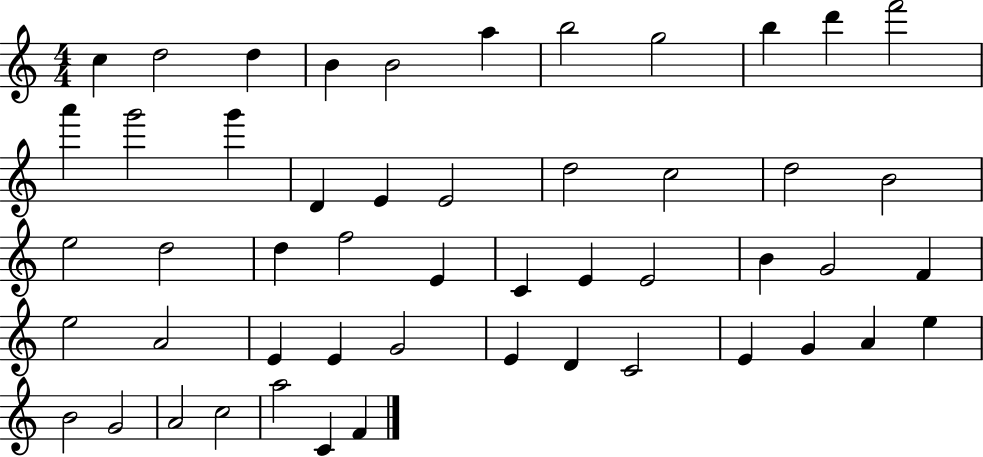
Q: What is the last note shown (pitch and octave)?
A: F4